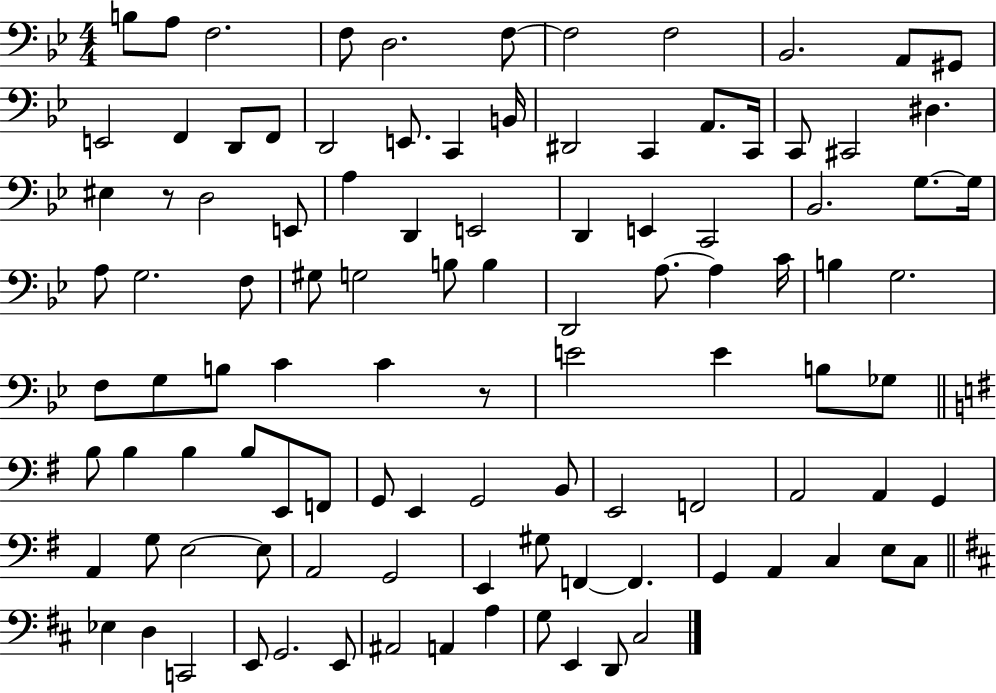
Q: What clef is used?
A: bass